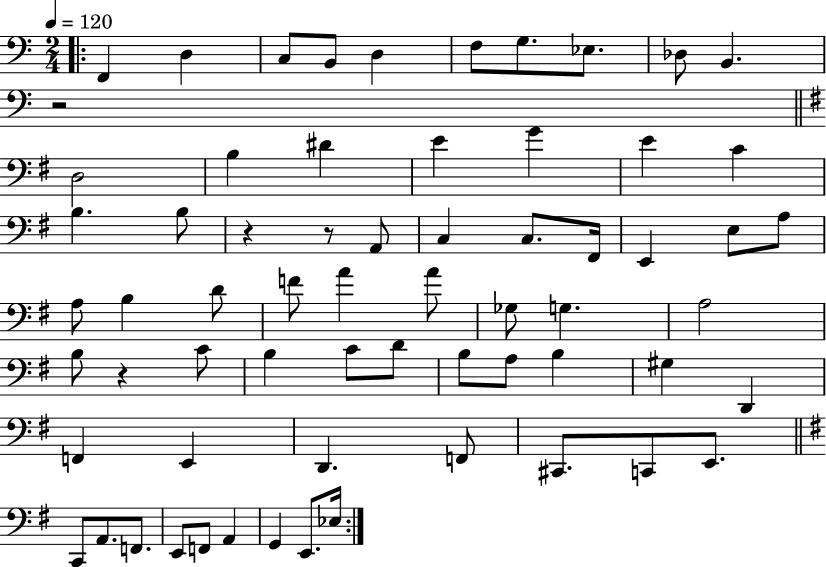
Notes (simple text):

F2/q D3/q C3/e B2/e D3/q F3/e G3/e. Eb3/e. Db3/e B2/q. R/h D3/h B3/q D#4/q E4/q G4/q E4/q C4/q B3/q. B3/e R/q R/e A2/e C3/q C3/e. F#2/s E2/q E3/e A3/e A3/e B3/q D4/e F4/e A4/q A4/e Gb3/e G3/q. A3/h B3/e R/q C4/e B3/q C4/e D4/e B3/e A3/e B3/q G#3/q D2/q F2/q E2/q D2/q. F2/e C#2/e. C2/e E2/e. C2/e A2/e. F2/e. E2/e F2/e A2/q G2/q E2/e. Eb3/s